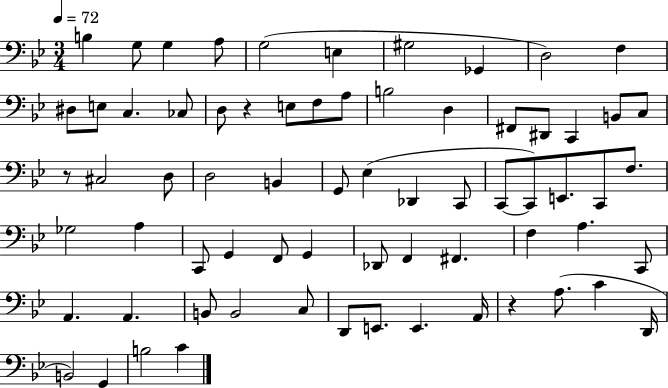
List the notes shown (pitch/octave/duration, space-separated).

B3/q G3/e G3/q A3/e G3/h E3/q G#3/h Gb2/q D3/h F3/q D#3/e E3/e C3/q. Cb3/e D3/e R/q E3/e F3/e A3/e B3/h D3/q F#2/e D#2/e C2/q B2/e C3/e R/e C#3/h D3/e D3/h B2/q G2/e Eb3/q Db2/q C2/e C2/e C2/e E2/e. C2/e F3/e. Gb3/h A3/q C2/e G2/q F2/e G2/q Db2/e F2/q F#2/q. F3/q A3/q. C2/e A2/q. A2/q. B2/e B2/h C3/e D2/e E2/e. E2/q. A2/s R/q A3/e. C4/q D2/s B2/h G2/q B3/h C4/q